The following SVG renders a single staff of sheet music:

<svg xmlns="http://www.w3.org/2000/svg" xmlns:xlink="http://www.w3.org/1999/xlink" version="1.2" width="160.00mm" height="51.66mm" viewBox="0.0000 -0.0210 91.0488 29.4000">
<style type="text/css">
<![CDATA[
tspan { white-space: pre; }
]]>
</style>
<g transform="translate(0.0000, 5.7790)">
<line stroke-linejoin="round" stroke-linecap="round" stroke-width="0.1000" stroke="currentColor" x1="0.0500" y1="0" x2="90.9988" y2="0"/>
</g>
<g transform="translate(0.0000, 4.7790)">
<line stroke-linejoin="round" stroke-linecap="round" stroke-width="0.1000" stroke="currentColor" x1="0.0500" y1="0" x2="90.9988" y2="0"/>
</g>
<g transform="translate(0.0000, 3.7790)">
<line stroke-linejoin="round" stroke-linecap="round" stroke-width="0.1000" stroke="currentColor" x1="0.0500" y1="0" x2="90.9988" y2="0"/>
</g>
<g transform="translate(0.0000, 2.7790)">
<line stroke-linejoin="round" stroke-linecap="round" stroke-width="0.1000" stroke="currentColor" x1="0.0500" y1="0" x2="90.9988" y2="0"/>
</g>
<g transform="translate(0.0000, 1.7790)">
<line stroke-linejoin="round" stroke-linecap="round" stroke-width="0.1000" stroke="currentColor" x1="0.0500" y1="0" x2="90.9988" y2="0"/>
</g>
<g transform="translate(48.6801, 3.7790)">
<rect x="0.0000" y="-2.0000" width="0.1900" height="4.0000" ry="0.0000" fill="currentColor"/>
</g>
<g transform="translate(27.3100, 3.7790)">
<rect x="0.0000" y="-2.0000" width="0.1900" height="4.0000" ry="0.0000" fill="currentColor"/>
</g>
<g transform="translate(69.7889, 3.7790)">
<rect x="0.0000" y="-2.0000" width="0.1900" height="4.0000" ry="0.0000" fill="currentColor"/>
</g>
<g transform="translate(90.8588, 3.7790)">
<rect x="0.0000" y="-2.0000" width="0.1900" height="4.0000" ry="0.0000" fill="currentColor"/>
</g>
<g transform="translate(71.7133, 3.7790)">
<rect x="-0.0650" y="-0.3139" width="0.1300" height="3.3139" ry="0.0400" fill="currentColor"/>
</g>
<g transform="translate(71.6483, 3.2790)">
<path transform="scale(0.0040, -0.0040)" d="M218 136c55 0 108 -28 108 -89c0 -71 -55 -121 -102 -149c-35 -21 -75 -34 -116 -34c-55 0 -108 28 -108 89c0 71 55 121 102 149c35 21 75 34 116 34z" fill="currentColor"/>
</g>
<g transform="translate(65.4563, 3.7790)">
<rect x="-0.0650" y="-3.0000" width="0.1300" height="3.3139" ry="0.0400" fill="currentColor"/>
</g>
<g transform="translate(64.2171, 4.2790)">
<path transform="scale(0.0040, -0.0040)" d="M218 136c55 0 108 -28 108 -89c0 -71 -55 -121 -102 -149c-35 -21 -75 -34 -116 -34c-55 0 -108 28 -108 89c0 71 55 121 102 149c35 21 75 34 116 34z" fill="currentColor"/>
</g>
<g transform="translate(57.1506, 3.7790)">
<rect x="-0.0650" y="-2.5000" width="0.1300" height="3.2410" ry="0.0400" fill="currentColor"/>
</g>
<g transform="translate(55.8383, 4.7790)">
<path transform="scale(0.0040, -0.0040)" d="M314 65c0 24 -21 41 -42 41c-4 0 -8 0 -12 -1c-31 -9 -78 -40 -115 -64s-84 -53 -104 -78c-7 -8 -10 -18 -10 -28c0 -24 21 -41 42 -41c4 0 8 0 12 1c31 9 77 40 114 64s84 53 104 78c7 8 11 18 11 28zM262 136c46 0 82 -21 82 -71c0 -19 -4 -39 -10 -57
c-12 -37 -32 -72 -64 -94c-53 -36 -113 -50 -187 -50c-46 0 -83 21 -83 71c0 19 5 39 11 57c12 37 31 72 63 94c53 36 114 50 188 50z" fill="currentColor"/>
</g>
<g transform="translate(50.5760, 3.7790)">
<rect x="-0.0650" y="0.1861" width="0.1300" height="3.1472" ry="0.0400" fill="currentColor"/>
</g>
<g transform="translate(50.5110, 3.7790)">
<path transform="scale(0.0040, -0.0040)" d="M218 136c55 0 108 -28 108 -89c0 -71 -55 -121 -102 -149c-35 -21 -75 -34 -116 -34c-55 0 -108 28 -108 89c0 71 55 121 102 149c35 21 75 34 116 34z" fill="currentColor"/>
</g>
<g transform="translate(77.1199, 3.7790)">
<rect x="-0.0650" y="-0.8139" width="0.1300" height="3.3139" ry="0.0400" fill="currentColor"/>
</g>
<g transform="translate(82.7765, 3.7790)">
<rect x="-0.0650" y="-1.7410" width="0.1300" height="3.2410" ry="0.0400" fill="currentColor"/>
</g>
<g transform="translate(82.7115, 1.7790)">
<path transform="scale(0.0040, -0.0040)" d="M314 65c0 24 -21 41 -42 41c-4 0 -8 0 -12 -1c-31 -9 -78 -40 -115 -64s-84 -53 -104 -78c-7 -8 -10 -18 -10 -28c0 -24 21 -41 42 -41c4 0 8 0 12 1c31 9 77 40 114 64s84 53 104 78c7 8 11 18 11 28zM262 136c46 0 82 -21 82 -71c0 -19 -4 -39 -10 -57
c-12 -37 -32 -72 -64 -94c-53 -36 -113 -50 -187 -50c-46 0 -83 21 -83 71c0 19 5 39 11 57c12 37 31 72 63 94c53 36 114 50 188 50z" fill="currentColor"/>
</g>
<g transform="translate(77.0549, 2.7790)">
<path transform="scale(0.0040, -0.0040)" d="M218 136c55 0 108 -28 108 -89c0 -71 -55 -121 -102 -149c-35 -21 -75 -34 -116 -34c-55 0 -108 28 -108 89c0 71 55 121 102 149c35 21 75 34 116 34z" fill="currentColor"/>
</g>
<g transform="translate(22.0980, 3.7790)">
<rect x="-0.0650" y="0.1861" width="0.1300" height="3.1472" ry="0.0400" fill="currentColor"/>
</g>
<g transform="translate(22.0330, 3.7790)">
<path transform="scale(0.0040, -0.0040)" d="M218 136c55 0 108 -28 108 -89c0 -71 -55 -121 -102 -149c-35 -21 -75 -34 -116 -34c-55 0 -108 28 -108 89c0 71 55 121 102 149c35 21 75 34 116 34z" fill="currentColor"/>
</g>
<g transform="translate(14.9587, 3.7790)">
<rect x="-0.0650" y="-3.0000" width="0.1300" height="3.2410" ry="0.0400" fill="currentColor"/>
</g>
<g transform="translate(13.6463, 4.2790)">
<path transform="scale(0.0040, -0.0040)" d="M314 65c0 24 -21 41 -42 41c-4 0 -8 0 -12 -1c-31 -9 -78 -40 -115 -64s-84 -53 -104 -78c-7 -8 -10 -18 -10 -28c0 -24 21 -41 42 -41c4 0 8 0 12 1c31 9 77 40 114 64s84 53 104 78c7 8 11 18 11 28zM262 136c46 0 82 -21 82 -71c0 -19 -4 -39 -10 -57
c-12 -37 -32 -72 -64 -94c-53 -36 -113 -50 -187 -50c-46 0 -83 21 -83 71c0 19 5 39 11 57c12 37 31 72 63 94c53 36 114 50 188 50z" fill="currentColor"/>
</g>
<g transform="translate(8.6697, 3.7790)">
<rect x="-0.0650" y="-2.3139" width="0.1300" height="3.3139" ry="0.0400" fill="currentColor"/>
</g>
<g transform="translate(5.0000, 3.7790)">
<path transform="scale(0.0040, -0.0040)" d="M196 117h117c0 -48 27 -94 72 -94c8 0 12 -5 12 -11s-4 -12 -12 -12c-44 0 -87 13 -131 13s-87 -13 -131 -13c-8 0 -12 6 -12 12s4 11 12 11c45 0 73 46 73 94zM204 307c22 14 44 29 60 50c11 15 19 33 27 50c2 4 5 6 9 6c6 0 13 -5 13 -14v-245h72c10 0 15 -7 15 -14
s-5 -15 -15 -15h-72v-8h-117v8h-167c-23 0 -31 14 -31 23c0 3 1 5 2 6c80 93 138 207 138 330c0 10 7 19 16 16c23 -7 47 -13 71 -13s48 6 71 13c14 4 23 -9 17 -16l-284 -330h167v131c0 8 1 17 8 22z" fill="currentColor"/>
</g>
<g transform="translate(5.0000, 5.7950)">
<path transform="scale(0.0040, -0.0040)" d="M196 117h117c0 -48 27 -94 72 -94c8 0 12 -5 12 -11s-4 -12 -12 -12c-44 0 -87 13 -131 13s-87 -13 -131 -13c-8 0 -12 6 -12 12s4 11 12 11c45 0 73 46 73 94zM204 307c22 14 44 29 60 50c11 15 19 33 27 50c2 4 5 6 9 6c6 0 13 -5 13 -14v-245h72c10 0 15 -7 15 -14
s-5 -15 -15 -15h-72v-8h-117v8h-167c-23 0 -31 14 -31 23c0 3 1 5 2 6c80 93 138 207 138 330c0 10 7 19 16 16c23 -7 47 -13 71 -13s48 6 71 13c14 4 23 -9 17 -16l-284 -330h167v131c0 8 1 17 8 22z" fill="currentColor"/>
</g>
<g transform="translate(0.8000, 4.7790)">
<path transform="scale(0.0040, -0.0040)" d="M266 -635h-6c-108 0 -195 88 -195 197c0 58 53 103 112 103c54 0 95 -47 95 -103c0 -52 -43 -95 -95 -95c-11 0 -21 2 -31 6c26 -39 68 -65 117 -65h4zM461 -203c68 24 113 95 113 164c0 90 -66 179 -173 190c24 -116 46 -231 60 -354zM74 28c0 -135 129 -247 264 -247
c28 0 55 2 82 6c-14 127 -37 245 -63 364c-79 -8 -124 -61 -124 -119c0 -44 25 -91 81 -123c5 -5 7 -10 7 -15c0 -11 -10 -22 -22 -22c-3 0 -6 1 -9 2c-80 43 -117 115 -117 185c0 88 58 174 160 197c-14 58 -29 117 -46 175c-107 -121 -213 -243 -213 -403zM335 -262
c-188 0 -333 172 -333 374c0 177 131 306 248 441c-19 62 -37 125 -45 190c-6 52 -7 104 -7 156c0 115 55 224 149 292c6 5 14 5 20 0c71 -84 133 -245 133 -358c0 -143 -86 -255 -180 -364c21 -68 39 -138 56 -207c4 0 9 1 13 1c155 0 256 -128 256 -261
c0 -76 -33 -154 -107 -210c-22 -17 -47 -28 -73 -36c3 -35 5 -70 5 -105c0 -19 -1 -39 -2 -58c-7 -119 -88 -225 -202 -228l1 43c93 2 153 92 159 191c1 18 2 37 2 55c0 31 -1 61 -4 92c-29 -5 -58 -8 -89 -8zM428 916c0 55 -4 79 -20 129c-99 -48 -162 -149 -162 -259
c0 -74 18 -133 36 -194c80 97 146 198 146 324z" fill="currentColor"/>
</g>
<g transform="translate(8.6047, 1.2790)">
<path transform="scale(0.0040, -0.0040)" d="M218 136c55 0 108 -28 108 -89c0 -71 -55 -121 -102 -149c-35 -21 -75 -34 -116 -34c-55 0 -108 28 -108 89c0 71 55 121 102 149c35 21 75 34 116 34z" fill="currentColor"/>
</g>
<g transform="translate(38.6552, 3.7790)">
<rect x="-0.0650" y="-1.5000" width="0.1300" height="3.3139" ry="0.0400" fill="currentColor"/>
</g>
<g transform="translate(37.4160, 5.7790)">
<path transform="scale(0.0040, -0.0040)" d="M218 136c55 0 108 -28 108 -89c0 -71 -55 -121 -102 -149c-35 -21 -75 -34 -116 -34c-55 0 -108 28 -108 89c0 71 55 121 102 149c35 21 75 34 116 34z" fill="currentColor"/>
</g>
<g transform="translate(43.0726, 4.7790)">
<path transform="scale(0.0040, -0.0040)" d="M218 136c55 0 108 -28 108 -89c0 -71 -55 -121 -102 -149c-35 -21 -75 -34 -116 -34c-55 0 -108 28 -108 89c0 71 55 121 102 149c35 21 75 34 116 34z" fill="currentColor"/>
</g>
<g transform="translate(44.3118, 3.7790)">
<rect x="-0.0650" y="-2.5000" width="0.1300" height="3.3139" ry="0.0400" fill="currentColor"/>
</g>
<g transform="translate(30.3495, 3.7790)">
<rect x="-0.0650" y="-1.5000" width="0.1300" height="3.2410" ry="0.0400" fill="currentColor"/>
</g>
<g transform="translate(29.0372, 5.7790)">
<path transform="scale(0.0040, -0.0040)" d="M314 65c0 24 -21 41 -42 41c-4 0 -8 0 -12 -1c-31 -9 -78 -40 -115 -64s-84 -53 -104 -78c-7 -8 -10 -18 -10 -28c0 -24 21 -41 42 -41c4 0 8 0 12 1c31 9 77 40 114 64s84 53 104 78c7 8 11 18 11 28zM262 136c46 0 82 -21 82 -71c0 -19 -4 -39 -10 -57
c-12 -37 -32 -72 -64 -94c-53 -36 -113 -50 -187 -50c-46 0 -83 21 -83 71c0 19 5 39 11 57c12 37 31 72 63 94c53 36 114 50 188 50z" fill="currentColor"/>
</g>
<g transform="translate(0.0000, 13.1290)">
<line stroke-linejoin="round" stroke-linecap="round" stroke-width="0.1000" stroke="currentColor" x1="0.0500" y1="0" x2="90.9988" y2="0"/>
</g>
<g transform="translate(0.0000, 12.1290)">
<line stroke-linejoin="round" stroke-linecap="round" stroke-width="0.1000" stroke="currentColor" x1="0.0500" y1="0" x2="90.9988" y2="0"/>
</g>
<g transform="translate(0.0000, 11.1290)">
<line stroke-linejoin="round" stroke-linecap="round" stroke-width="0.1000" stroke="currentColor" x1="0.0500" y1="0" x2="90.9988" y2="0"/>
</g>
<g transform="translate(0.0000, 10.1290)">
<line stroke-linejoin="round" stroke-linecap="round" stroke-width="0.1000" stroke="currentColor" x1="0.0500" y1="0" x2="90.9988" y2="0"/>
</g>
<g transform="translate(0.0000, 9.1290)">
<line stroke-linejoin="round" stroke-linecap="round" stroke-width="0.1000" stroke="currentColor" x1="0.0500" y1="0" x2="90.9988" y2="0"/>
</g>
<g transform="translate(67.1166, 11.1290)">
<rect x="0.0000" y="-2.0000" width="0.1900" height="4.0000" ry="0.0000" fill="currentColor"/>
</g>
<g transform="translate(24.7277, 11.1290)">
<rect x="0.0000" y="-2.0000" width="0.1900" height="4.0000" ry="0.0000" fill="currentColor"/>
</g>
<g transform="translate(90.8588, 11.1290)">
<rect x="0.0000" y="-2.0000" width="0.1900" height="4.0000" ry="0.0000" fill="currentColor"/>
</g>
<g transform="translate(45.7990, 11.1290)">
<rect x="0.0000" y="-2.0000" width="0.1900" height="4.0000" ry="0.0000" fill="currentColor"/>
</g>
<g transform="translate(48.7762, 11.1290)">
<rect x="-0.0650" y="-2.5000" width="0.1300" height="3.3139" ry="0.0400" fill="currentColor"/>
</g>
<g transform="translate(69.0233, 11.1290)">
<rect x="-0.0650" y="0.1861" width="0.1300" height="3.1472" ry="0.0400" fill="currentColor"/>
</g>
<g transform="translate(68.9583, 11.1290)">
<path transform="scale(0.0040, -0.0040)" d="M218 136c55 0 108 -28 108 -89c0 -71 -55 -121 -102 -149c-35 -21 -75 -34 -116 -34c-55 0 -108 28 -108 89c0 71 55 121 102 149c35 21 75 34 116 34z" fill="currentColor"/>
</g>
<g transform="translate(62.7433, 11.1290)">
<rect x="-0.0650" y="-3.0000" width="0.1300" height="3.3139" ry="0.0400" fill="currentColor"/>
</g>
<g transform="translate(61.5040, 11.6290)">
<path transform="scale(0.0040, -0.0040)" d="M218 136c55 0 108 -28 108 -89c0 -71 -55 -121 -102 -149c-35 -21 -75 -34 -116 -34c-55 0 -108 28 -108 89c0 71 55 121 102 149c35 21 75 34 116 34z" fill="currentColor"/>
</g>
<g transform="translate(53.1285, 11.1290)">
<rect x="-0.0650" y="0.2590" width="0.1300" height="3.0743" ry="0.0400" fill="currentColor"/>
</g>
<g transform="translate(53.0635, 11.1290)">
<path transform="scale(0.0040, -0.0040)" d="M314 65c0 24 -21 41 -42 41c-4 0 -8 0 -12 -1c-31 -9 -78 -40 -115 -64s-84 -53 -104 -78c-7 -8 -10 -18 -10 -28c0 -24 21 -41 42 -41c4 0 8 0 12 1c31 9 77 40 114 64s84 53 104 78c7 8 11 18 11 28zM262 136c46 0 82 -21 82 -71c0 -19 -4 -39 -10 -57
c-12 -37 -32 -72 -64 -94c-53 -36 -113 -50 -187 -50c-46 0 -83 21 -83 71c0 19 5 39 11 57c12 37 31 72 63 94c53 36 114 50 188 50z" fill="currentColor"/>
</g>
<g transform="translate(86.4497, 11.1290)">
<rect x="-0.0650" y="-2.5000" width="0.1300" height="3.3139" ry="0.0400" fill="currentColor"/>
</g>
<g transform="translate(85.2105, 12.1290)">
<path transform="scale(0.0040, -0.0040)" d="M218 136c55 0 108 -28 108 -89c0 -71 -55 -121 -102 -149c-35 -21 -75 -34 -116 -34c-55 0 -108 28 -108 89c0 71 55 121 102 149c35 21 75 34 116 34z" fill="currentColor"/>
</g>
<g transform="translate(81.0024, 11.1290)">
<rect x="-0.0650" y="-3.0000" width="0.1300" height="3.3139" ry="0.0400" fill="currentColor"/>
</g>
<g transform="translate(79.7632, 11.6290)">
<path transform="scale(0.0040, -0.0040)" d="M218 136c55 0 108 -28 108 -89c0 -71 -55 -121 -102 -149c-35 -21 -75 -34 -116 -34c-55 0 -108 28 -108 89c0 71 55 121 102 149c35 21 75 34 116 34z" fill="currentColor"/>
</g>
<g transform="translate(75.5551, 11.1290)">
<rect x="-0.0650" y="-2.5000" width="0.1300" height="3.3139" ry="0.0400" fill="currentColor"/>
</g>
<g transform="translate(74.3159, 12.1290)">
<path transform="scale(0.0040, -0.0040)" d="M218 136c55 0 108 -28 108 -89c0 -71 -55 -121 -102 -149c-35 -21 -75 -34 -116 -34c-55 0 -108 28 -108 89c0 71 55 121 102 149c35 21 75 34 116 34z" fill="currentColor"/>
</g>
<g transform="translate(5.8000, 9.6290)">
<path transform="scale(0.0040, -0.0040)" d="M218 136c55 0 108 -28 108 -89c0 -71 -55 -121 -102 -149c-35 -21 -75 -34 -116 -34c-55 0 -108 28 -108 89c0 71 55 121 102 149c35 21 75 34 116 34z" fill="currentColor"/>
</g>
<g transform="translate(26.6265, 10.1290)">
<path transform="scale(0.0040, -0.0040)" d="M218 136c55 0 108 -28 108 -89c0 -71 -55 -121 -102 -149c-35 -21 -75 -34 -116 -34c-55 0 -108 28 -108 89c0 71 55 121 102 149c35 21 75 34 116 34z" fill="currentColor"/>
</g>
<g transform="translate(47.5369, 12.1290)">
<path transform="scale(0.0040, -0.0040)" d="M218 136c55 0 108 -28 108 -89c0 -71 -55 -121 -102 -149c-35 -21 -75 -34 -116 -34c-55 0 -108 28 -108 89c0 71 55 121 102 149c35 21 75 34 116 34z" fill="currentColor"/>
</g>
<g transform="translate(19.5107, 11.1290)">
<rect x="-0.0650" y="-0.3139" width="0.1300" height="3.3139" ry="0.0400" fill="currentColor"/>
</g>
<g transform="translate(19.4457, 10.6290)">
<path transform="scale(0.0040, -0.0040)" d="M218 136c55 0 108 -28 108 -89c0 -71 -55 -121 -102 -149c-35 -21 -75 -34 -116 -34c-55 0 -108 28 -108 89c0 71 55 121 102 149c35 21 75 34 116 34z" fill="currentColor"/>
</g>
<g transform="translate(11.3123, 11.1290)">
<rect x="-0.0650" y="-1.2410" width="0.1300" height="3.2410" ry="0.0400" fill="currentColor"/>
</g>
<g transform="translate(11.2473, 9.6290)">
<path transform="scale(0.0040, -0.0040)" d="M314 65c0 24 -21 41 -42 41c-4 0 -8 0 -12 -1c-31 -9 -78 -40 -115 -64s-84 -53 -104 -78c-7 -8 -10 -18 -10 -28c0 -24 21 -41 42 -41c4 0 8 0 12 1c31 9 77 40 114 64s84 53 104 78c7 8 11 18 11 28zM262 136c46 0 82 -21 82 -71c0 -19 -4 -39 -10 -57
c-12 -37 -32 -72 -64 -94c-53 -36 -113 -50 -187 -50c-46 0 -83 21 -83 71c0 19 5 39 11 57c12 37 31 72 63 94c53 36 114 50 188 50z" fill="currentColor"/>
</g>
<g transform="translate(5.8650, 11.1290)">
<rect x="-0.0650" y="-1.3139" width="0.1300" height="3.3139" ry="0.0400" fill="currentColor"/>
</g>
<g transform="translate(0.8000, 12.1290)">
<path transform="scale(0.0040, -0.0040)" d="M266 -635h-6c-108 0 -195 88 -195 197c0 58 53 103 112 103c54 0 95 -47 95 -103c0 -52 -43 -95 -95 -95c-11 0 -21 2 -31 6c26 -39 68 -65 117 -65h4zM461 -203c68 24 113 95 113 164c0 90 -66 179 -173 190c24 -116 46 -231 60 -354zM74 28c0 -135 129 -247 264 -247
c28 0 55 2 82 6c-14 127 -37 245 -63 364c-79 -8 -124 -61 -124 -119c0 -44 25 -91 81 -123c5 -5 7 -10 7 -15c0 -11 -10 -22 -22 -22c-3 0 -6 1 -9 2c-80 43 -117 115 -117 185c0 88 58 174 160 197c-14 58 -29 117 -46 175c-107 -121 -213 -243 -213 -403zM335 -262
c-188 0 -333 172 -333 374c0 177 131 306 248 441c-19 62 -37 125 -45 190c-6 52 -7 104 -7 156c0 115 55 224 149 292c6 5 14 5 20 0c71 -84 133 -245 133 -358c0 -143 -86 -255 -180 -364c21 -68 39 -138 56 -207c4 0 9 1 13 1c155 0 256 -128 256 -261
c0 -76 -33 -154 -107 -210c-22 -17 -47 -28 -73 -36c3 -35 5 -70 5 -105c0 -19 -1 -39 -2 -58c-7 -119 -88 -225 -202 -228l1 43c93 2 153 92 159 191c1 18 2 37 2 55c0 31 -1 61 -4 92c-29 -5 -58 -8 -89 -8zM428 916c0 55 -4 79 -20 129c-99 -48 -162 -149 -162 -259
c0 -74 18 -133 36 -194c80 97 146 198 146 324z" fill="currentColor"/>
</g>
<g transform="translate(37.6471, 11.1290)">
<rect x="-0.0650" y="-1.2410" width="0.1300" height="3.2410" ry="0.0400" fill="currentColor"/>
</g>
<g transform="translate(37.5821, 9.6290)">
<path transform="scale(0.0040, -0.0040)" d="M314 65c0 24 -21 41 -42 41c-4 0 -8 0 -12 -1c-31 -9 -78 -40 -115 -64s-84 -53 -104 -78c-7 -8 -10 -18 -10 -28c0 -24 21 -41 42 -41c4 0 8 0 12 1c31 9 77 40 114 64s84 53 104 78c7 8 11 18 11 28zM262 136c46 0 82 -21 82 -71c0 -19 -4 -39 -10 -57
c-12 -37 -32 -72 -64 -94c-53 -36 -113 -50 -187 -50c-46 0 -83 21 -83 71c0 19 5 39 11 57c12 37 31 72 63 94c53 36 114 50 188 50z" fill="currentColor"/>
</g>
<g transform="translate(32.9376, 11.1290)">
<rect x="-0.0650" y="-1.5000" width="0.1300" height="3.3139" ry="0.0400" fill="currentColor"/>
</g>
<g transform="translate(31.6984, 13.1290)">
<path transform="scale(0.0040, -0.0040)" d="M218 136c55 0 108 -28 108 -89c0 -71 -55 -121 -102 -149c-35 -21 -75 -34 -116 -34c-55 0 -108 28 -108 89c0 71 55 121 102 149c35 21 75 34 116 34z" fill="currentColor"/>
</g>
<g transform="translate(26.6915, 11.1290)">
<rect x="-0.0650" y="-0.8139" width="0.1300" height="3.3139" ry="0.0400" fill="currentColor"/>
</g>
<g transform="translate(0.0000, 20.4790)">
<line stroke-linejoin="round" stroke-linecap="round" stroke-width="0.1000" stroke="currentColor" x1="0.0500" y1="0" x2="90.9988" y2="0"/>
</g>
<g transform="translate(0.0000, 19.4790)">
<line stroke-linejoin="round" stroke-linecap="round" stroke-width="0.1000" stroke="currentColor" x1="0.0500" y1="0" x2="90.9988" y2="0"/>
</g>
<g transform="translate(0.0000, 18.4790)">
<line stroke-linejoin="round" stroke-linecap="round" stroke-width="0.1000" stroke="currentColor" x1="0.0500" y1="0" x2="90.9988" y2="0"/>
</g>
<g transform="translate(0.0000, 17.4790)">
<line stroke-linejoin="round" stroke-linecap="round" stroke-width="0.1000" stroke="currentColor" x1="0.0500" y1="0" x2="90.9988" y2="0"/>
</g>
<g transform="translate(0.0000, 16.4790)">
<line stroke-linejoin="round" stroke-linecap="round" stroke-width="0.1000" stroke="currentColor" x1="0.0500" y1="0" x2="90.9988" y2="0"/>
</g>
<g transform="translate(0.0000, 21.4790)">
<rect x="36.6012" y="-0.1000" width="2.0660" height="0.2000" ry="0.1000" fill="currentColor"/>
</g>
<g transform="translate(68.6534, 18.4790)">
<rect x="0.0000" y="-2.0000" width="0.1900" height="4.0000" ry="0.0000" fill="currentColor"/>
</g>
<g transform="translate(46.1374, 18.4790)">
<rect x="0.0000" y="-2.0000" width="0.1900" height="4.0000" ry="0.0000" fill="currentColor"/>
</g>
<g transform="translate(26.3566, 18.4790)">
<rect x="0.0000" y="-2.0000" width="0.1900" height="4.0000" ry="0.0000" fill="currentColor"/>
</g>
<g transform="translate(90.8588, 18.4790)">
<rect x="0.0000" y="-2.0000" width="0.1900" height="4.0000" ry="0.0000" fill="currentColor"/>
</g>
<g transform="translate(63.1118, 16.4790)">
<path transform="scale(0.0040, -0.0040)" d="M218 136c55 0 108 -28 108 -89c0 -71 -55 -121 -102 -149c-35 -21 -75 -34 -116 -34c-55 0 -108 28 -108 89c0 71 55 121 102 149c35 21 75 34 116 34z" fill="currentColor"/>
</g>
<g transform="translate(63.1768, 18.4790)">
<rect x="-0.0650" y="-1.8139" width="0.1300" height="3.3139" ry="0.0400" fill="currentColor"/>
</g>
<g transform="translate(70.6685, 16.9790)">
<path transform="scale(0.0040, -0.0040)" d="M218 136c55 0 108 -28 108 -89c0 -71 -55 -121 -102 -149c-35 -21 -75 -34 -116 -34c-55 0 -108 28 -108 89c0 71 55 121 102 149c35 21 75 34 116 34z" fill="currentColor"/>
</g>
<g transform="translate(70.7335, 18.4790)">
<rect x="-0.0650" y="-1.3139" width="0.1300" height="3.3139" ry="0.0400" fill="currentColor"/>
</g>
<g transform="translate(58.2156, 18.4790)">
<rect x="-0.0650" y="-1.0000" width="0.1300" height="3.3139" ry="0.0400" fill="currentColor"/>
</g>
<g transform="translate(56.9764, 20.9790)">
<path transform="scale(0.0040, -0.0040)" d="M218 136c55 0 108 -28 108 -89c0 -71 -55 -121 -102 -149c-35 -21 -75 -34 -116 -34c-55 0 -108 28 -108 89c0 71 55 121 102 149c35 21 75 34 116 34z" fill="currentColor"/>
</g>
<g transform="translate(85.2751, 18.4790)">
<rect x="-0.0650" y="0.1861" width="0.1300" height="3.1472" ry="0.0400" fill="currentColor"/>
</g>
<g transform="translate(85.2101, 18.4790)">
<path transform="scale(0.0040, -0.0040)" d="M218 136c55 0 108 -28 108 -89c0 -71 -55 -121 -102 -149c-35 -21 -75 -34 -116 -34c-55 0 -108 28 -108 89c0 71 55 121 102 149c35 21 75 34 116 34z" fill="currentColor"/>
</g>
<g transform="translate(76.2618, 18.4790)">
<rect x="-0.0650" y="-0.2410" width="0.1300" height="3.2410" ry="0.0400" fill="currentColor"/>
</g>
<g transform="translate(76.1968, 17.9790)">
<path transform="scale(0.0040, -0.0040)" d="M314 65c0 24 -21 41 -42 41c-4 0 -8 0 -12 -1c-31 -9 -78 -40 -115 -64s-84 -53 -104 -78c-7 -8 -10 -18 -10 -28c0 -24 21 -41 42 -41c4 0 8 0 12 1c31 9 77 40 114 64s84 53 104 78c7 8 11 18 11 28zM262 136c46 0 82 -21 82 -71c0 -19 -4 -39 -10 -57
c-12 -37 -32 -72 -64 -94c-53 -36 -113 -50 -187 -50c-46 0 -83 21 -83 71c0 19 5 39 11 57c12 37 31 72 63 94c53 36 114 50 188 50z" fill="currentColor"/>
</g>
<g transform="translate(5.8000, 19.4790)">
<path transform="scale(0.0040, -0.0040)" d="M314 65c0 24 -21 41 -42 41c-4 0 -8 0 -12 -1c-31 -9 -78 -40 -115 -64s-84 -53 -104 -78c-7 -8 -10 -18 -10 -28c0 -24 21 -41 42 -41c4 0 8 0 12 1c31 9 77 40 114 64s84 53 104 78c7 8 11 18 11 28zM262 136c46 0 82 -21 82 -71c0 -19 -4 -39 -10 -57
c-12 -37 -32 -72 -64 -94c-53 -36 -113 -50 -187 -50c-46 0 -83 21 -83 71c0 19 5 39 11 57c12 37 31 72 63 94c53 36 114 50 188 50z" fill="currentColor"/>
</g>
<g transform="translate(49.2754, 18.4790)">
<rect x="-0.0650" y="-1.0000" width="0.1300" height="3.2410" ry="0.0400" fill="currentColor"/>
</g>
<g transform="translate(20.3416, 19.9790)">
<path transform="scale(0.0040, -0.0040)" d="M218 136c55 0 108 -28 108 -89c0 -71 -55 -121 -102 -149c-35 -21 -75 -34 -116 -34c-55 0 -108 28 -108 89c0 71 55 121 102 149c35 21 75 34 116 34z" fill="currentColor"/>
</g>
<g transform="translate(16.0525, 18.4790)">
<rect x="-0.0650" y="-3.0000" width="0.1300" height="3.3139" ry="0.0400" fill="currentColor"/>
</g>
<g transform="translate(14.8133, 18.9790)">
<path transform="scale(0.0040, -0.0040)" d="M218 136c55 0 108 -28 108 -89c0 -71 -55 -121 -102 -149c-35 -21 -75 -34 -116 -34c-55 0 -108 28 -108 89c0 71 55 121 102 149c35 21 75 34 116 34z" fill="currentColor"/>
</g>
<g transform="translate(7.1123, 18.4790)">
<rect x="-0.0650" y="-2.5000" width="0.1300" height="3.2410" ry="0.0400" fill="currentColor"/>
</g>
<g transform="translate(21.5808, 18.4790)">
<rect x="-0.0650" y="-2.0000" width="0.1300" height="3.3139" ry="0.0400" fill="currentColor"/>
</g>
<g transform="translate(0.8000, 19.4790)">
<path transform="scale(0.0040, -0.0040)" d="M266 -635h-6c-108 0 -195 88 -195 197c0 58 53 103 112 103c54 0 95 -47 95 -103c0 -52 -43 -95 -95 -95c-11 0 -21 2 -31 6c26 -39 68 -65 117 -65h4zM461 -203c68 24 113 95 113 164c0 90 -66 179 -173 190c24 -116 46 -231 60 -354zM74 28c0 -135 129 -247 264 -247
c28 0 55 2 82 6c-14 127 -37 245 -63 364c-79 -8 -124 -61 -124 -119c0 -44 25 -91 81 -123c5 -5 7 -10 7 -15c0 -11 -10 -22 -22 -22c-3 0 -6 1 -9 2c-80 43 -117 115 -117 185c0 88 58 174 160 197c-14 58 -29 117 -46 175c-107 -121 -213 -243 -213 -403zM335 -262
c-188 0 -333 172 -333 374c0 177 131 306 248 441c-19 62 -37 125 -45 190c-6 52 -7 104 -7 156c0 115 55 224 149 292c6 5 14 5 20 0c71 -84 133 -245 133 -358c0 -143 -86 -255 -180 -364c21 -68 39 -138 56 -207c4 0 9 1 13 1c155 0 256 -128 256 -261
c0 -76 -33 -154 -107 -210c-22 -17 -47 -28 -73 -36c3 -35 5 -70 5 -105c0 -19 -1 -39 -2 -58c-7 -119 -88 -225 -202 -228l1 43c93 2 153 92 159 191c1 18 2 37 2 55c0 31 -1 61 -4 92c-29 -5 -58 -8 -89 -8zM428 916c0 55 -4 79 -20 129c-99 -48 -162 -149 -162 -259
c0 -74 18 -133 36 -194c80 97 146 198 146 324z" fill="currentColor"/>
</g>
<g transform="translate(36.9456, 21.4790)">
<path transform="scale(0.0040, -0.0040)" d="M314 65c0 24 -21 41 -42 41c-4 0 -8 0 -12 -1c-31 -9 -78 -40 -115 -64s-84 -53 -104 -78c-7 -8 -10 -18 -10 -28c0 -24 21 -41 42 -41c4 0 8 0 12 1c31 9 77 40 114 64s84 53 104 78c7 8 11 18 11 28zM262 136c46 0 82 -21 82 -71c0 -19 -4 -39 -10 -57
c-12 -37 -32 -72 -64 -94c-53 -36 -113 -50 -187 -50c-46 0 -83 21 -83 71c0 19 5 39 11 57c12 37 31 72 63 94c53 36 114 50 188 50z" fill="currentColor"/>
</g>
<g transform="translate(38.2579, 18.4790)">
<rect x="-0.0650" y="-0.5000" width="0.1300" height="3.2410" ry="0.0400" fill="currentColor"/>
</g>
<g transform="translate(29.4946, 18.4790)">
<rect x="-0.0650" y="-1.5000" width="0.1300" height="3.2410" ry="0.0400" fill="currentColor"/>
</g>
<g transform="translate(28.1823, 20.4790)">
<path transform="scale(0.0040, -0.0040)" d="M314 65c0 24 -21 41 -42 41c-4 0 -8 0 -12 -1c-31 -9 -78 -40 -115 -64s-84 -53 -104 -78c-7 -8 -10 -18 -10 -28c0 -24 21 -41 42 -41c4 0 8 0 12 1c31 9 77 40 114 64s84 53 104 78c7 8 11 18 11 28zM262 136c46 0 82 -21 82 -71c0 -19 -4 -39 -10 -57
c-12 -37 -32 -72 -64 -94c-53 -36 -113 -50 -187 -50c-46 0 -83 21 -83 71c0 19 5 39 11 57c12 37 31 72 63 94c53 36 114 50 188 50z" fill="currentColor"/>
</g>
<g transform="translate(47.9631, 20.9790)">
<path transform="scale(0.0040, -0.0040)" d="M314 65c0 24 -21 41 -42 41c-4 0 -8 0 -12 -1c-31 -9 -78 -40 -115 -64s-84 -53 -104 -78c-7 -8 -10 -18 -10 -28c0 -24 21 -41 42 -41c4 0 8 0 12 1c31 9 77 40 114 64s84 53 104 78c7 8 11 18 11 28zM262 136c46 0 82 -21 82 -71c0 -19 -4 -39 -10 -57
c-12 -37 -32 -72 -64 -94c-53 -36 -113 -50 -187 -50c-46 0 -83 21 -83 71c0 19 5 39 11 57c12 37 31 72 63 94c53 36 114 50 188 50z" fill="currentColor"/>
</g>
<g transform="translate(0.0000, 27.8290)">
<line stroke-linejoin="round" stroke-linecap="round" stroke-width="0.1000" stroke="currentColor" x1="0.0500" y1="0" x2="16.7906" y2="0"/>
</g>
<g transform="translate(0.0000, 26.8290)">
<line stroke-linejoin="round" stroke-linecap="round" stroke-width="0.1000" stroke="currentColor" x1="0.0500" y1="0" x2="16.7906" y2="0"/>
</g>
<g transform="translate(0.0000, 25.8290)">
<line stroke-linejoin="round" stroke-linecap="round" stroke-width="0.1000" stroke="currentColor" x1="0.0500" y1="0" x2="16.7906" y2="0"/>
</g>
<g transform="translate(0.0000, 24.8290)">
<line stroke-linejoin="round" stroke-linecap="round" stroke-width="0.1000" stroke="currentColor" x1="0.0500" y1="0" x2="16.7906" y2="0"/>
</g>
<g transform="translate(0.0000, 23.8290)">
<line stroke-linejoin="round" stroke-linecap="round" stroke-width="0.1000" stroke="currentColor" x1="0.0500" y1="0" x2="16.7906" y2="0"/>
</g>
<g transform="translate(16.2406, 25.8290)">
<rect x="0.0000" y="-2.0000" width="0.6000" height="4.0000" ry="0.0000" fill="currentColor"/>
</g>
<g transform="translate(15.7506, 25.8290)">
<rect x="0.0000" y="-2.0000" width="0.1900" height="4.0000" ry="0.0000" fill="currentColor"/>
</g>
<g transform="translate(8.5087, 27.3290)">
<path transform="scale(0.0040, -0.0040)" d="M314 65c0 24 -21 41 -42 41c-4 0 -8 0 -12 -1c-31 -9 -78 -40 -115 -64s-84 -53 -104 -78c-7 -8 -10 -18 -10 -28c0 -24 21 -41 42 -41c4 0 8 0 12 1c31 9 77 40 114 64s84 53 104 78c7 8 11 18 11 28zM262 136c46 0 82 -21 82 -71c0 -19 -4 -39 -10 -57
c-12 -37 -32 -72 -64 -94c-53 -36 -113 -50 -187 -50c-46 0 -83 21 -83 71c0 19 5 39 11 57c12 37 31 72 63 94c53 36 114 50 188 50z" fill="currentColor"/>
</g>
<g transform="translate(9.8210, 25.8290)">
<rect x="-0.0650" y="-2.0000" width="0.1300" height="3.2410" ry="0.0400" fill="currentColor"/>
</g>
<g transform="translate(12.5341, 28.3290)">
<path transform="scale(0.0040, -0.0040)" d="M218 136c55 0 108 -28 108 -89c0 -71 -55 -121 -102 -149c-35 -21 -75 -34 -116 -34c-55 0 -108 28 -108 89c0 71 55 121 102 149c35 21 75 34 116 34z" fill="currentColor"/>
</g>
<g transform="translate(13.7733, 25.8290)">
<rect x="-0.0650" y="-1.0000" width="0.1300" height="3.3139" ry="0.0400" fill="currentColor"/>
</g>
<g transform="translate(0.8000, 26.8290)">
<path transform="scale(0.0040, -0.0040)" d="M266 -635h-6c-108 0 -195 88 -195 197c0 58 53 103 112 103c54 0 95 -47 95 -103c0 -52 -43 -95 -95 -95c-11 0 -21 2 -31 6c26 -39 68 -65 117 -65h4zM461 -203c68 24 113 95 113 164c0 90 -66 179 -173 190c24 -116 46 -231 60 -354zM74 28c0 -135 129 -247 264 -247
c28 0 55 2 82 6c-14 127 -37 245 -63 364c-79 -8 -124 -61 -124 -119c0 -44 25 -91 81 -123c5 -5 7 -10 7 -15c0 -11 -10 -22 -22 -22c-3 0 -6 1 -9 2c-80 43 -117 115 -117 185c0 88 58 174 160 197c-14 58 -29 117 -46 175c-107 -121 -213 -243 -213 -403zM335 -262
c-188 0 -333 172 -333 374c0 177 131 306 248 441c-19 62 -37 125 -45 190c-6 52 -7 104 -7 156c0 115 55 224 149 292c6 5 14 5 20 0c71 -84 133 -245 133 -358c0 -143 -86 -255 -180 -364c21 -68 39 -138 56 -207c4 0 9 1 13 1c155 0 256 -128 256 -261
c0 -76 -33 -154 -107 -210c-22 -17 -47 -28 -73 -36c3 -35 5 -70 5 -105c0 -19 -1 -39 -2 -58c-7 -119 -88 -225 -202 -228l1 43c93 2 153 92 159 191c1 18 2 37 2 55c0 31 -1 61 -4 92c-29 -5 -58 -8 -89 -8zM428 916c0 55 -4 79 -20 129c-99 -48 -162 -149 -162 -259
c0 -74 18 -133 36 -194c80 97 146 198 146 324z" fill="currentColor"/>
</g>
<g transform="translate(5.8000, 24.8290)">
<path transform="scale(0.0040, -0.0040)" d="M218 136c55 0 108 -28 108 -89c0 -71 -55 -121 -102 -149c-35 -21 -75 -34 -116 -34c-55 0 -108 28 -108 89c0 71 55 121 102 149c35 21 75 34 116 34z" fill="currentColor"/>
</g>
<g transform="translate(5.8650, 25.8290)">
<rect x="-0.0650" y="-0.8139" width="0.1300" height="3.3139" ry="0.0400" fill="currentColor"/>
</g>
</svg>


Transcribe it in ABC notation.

X:1
T:
M:4/4
L:1/8
K:C
g2 A4 B2 | E4 E2 G2 | B2 G4 A2 | c2 d2 f4 |
e2 e4 c2 | d2 E2 e4 | G2 B4 A2 | B2 G2 A2 G2 |
G4 A2 F2 | E4 C4 | D4 D2 f2 | e2 c4 B2 |
d2 F4 D2 |]